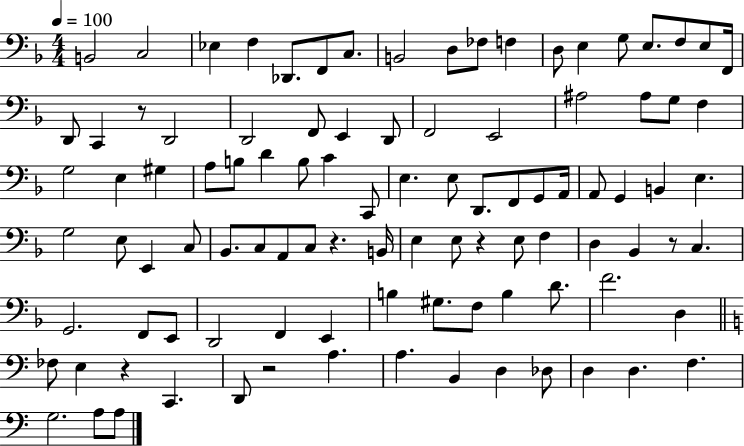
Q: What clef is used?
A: bass